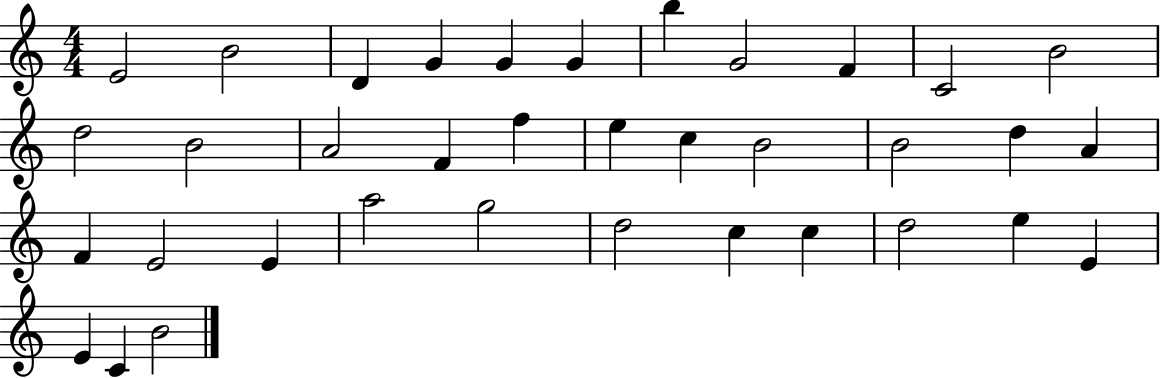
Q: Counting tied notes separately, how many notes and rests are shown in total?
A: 36